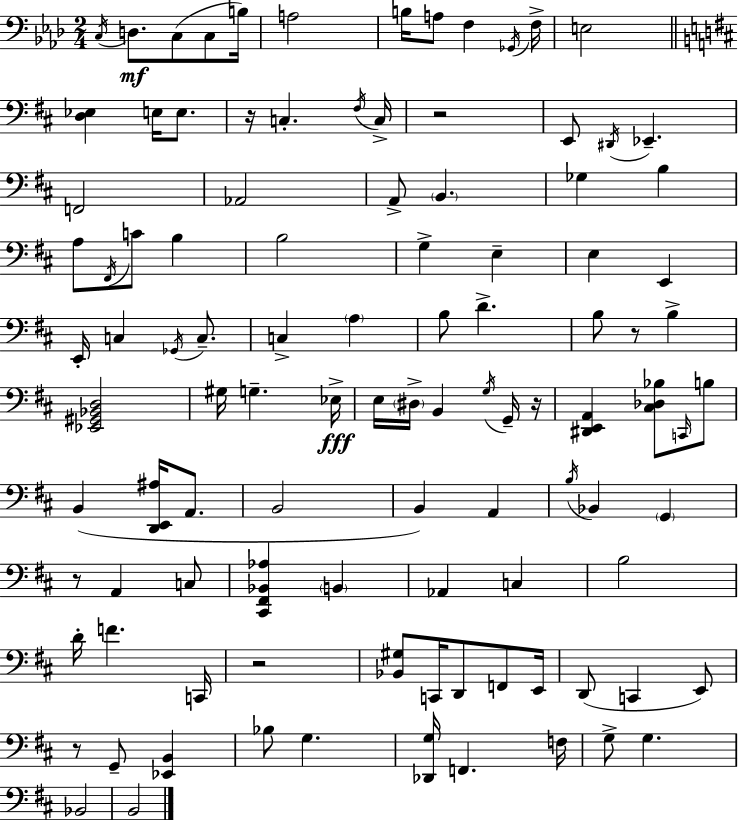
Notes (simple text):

{C3/s} D3/e. C3/e C3/e B3/s A3/h B3/s A3/e F3/q {Gb2/s} F3/s E3/h [D3,Eb3]/q E3/s E3/e. R/s C3/q. {F#3/s} C3/s R/h E2/e {D#2/s} Eb2/q. F2/h Ab2/h A2/e B2/q. Gb3/q B3/q A3/e {F#2/s} C4/e B3/q B3/h G3/q E3/q E3/q E2/q E2/s C3/q {Gb2/s} C3/e. C3/q A3/q B3/e D4/q. B3/e R/e B3/q [Eb2,G#2,Bb2,D3]/h G#3/s G3/q. Eb3/s E3/s D#3/s B2/q {G3/s} G2/s R/s [D#2,E2,A2]/q [C#3,Db3,Bb3]/e {C2/s} B3/e B2/q [D2,E2,A#3]/s A2/e. B2/h B2/q A2/q {B3/s} Bb2/q G2/q R/e A2/q C3/e [C#2,F#2,Bb2,Ab3]/q B2/q Ab2/q C3/q B3/h D4/s F4/q. C2/s R/h [Bb2,G#3]/e C2/s D2/e F2/e E2/s D2/e C2/q E2/e R/e G2/e [Eb2,B2]/q Bb3/e G3/q. [Db2,G3]/s F2/q. F3/s G3/e G3/q. Bb2/h B2/h